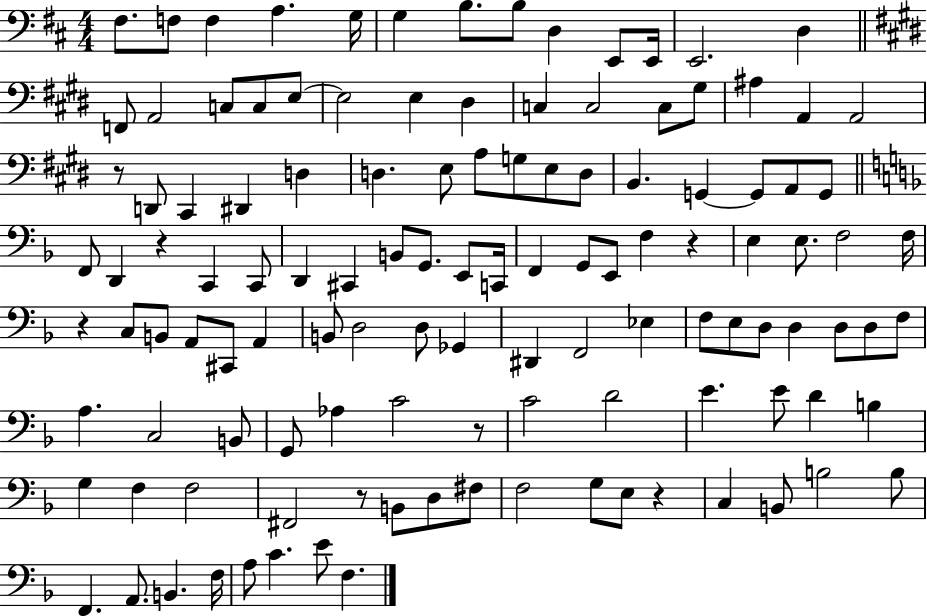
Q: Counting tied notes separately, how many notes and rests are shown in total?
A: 121